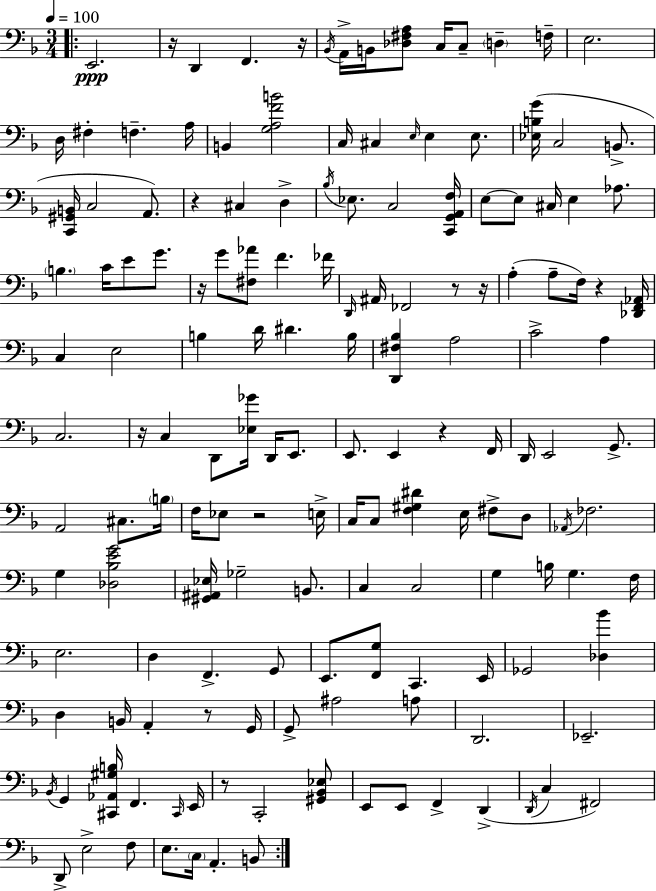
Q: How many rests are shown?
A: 12